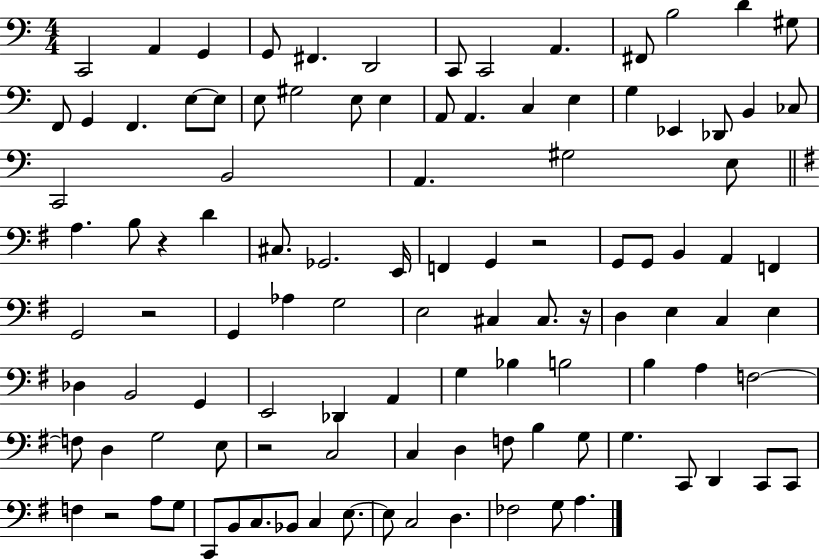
{
  \clef bass
  \numericTimeSignature
  \time 4/4
  \key c \major
  c,2 a,4 g,4 | g,8 fis,4. d,2 | c,8 c,2 a,4. | fis,8 b2 d'4 gis8 | \break f,8 g,4 f,4. e8~ e8 | e8 gis2 e8 e4 | a,8 a,4. c4 e4 | g4 ees,4 des,8 b,4 ces8 | \break c,2 b,2 | a,4. gis2 e8 | \bar "||" \break \key g \major a4. b8 r4 d'4 | cis8. ges,2. e,16 | f,4 g,4 r2 | g,8 g,8 b,4 a,4 f,4 | \break g,2 r2 | g,4 aes4 g2 | e2 cis4 cis8. r16 | d4 e4 c4 e4 | \break des4 b,2 g,4 | e,2 des,4 a,4 | g4 bes4 b2 | b4 a4 f2~ | \break f8 d4 g2 e8 | r2 c2 | c4 d4 f8 b4 g8 | g4. c,8 d,4 c,8 c,8 | \break f4 r2 a8 g8 | c,8 b,8 c8. bes,8 c4 e8.~ | e8 c2 d4. | fes2 g8 a4. | \break \bar "|."
}